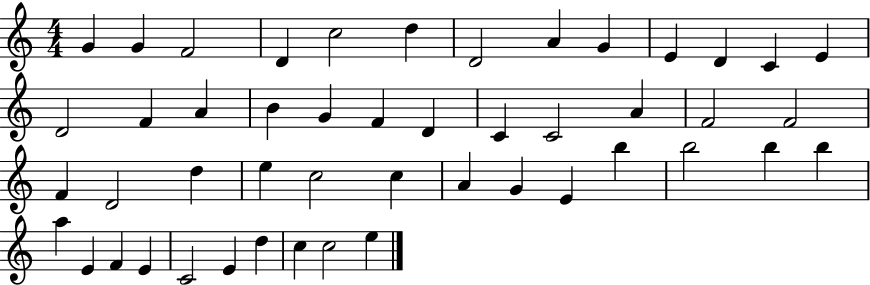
G4/q G4/q F4/h D4/q C5/h D5/q D4/h A4/q G4/q E4/q D4/q C4/q E4/q D4/h F4/q A4/q B4/q G4/q F4/q D4/q C4/q C4/h A4/q F4/h F4/h F4/q D4/h D5/q E5/q C5/h C5/q A4/q G4/q E4/q B5/q B5/h B5/q B5/q A5/q E4/q F4/q E4/q C4/h E4/q D5/q C5/q C5/h E5/q